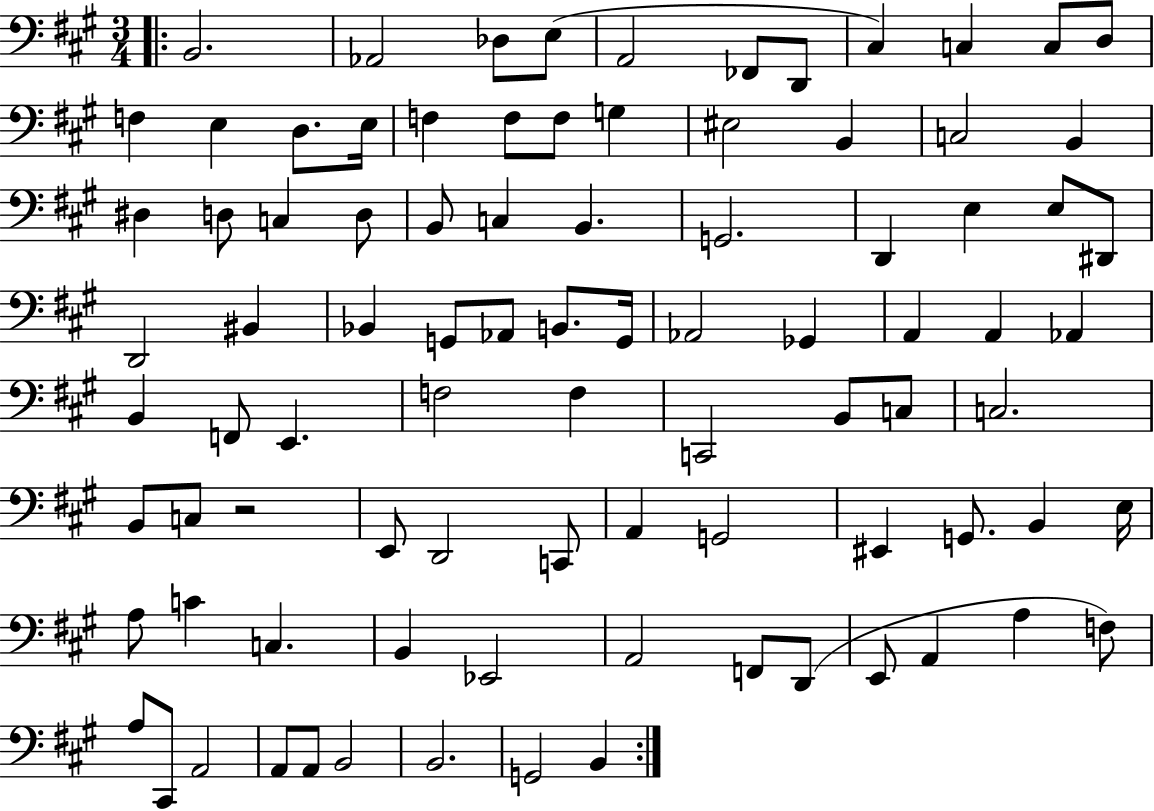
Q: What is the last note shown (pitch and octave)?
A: B2